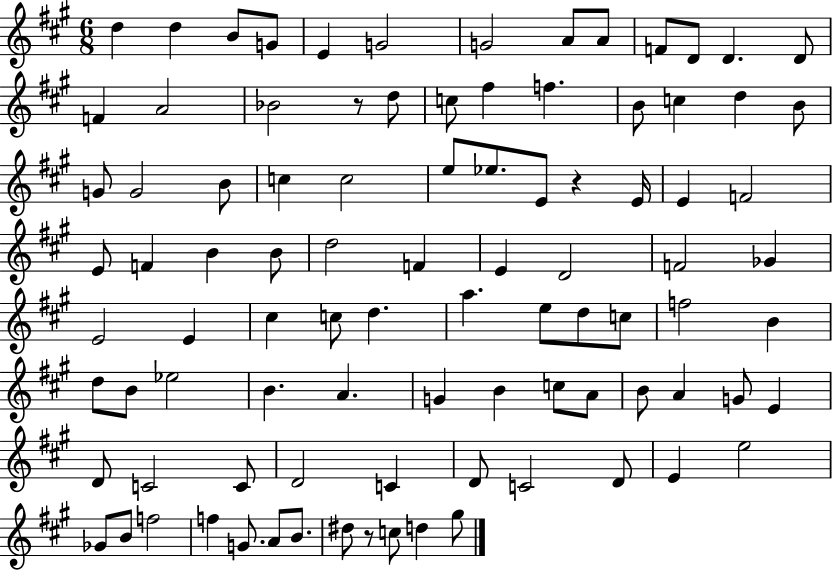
D5/q D5/q B4/e G4/e E4/q G4/h G4/h A4/e A4/e F4/e D4/e D4/q. D4/e F4/q A4/h Bb4/h R/e D5/e C5/e F#5/q F5/q. B4/e C5/q D5/q B4/e G4/e G4/h B4/e C5/q C5/h E5/e Eb5/e. E4/e R/q E4/s E4/q F4/h E4/e F4/q B4/q B4/e D5/h F4/q E4/q D4/h F4/h Gb4/q E4/h E4/q C#5/q C5/e D5/q. A5/q. E5/e D5/e C5/e F5/h B4/q D5/e B4/e Eb5/h B4/q. A4/q. G4/q B4/q C5/e A4/e B4/e A4/q G4/e E4/q D4/e C4/h C4/e D4/h C4/q D4/e C4/h D4/e E4/q E5/h Gb4/e B4/e F5/h F5/q G4/e. A4/e B4/e. D#5/e R/e C5/e D5/q G#5/e